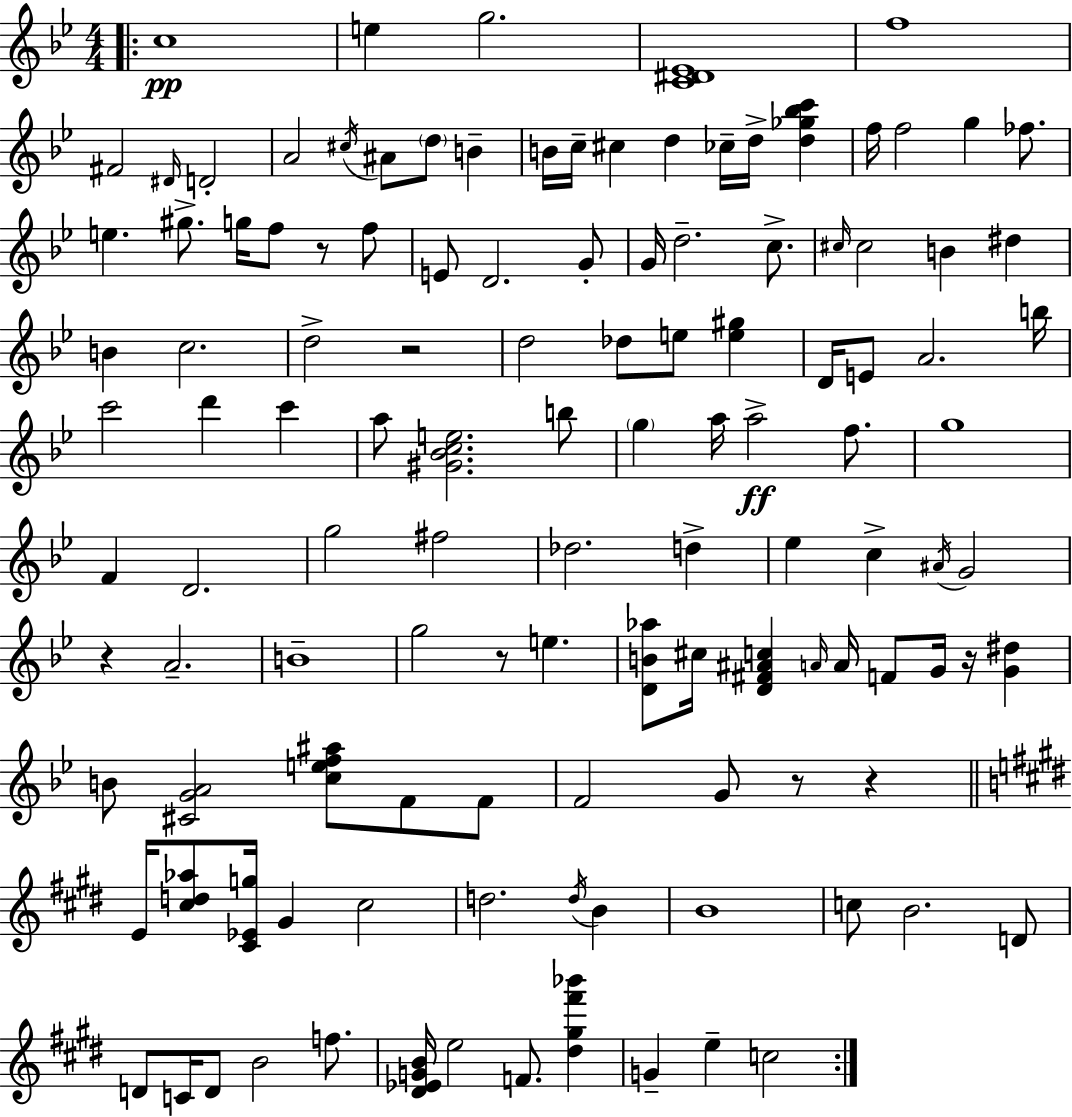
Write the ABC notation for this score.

X:1
T:
M:4/4
L:1/8
K:Gm
|: !pp!c8 | =e2 g6 | [C^DE]8 | f8 |
^F4 {^D/2} .=D4 | A4 {/^c/2} ^A d !tenuto!=B2 | =B/2 !tenuto!c/2 ^c2 d2 !tenuto!_c/2 !accent!d/2 [d_g_b=c']2 | f/2 f4 g2 _f3/2 |
=e3 !accent!^g3/2 =g/2 f z f | =E D6 .G | G/2 !tenuto!d6 !accent!c3/2 | {^c/2} ^c4 =B2 ^d2 |
=B2 c6 | !accent!d4 z4 | d4 _d =e [=e^g]2 | D/2 =E A6 =b/2 |
c'4 d'2 c'2 | a [^GBc=e]6 =b | g2 a/2 !ff!!accent!a4 f3/2 | g8 |
F2 D6 | g4 ^f4 | _d6 !accent!=d2 | e2 !accent!c2 {/^A/2} G4 |
z2 !tenuto!A6 | !tenuto!=B8 | g4 z =e3 | [D=B_a] ^c/2 [D^F^A=c]2 {=A/2} =A/2 =F G/2 z/2 [G^d]2 |
=B [^CGA]4 [=c=ef^a] F F | F4 G z z2 ||
K:E
E/2 [c=d_a] [C_E=g]/2 ^G2 c4 | =d6 {/=d/2} B2 | B8 | =c B6 =D |
=D =C/2 =D B4 =f3/2 | [D_E=GB]/2 =e4 =F3/2 [d^g^f'_b']2 | !tenuto!=G2 !tenuto!e2 =c4 :|